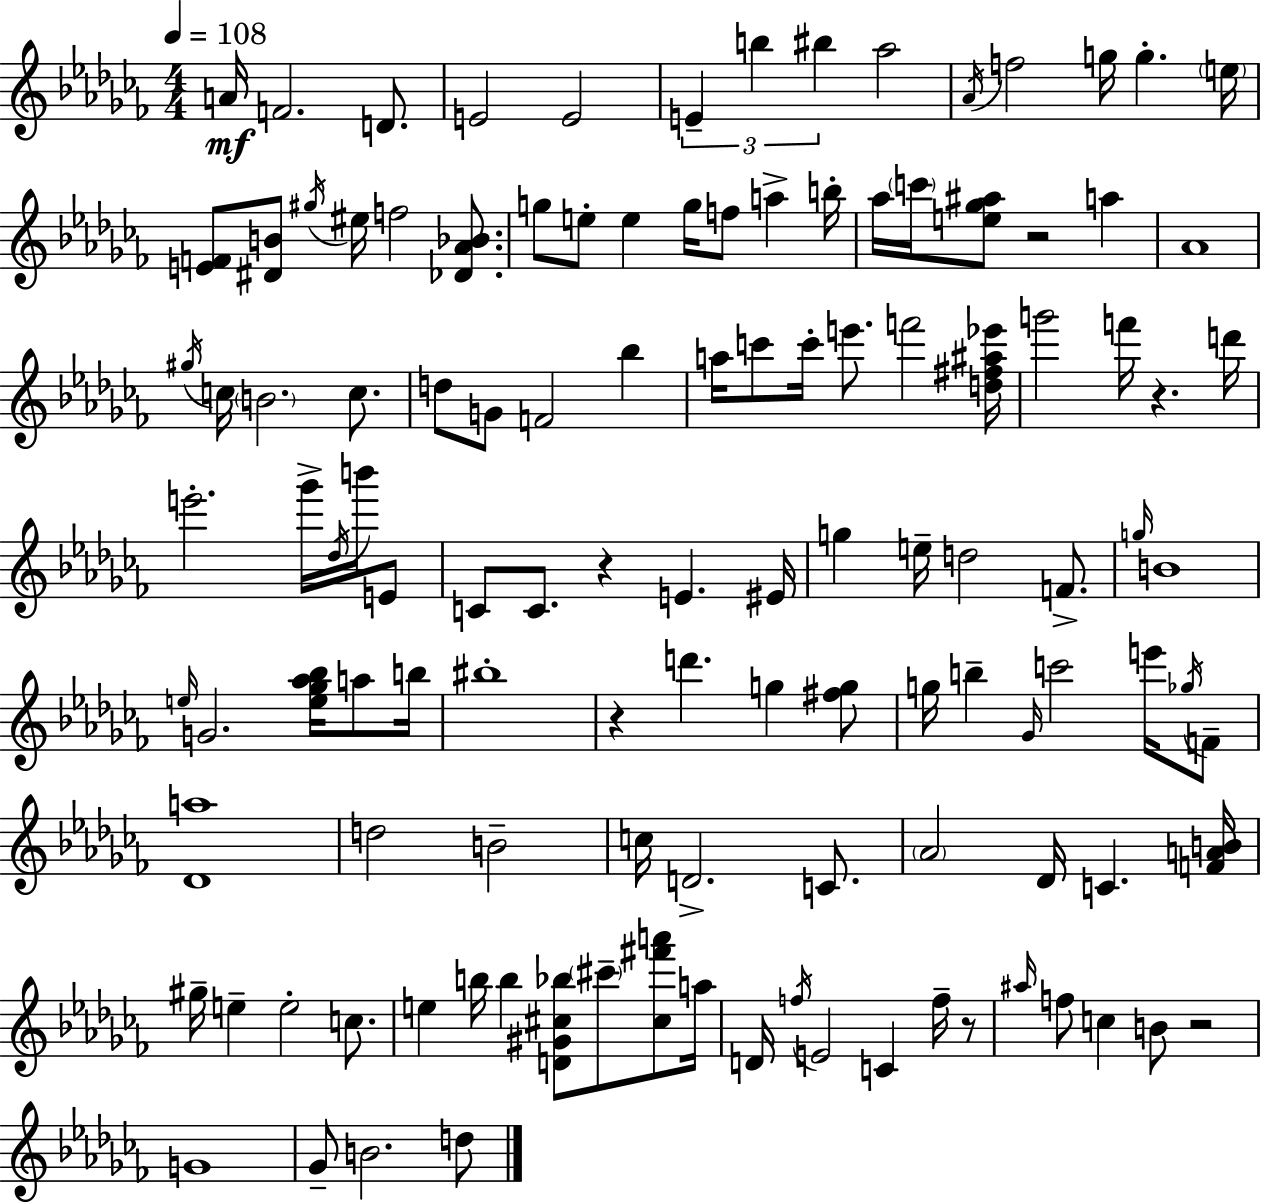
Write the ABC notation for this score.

X:1
T:
M:4/4
L:1/8
Q:1/4=108
K:Abm
!mf!=A/2 =F6 =D3/2 | =E4 =E4 | (3!tenuto!=E2 =b2 ^b2 a4 | {/A/2} =f4 =g/2 .=g3 =e/2 |
[=E=F] [^D=B] {/^g/2} ^e/2 =f4 [_DA_B]3/2 | =g .=e =e2 =g/2 =f !accent!=a2 .=b/2 | a/2 =c'/2 [=eg^a] z4 =a2 | A8 |
{/^g/2} =c/2 =B6 =c3/2 | =d =G =F4 b2 | =a/2 =c' .=c'/2 =e'3/2 =f'4 [=d^f^a_e']/2 | =g'4 =f'/2 z3 =d'/2 |
.=e'6 !accent!g'/2 {/d/2} =b'/2 =E | =C =C3/2 z2 =E3 ^E/2 | =g2 !tenuto!=e/2 =d4 !accent!=F3/2 | {=g/2} =B8 |
{=e/2} =G6 [=e_gab]/2 =a =b/2 | .^b8 | z2 =d'3 =g2 [^f=g] | =g/2 !tenuto!=b2 {_G/2} =c'4 =e'/2 {/_g/2} !tenuto!=F |
[D=a]8 | =d4 !tenuto!=B4 | =c/2 !accent!=D6 =C3/2 | A4 D/2 =C3 [=F=A=B]/2 |
!tenuto!^g/2 !tenuto!=e2 .=e4 =c3/2 | =e2 =b/2 =b2 [=D^G^c_b] !tenuto!^c' [^c^f'=a'] =a/2 | =D/2 {/=f/2} =E4 =C2 !tenuto!=f/2 z | {^a/2} =f =c2 =B z4 |
=G8 | !tenuto!G =B6 =d |]